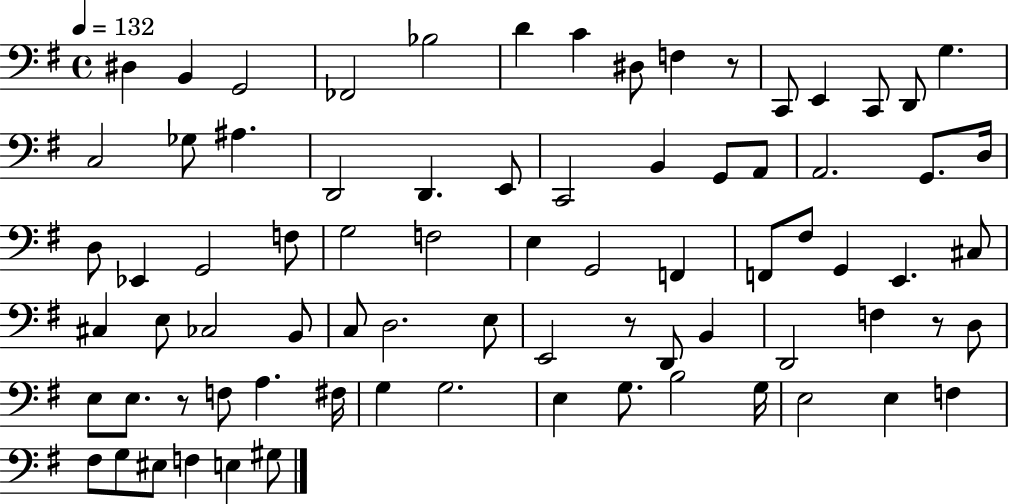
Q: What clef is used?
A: bass